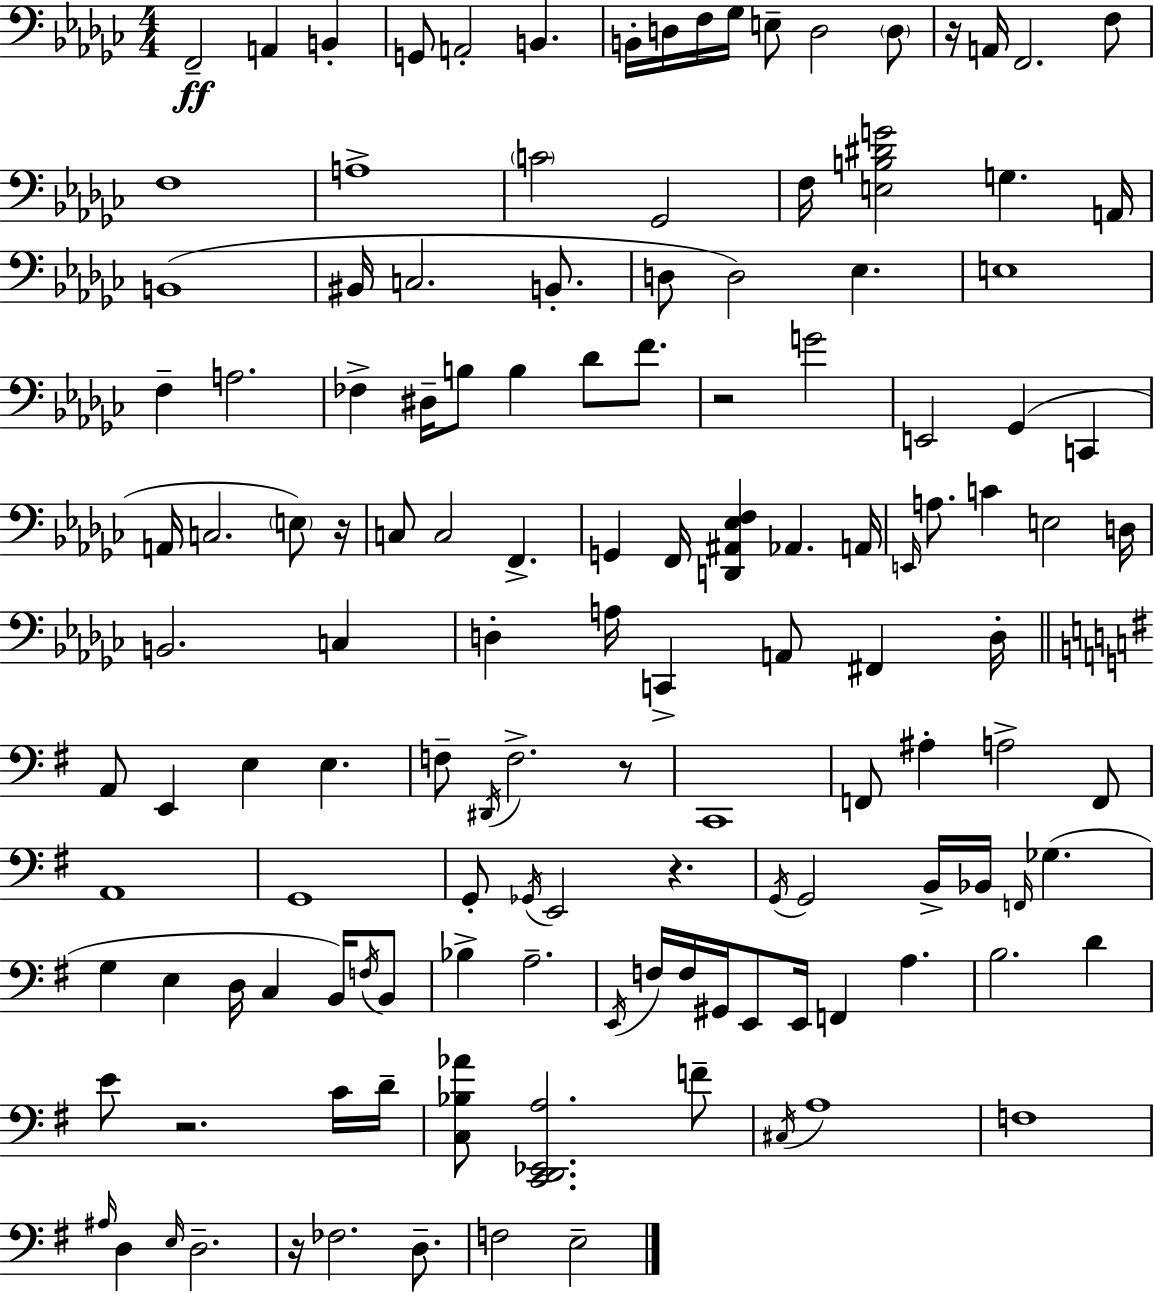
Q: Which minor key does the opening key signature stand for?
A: Eb minor